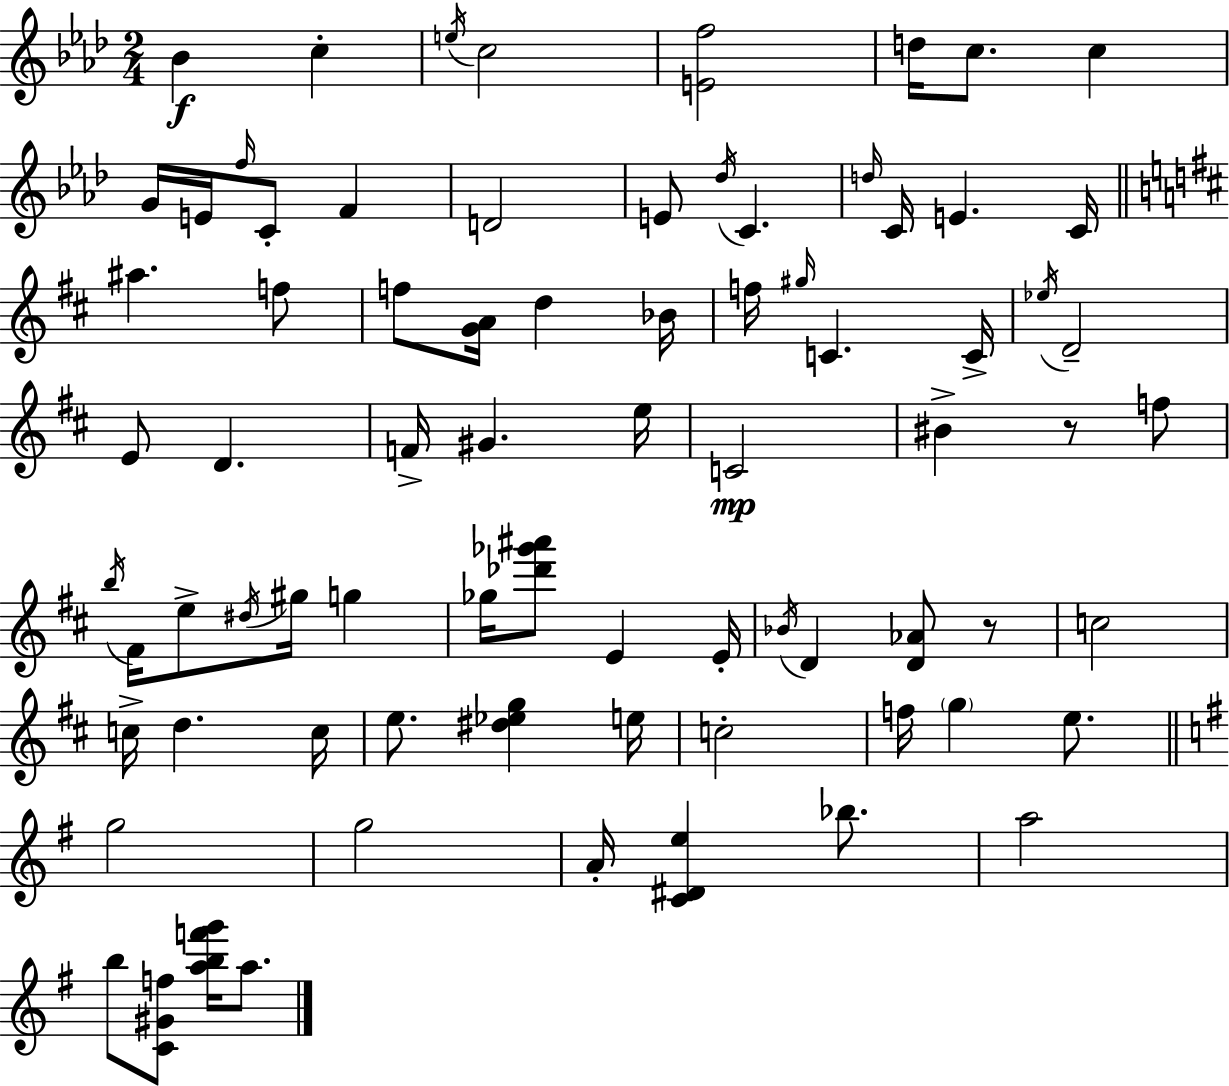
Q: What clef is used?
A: treble